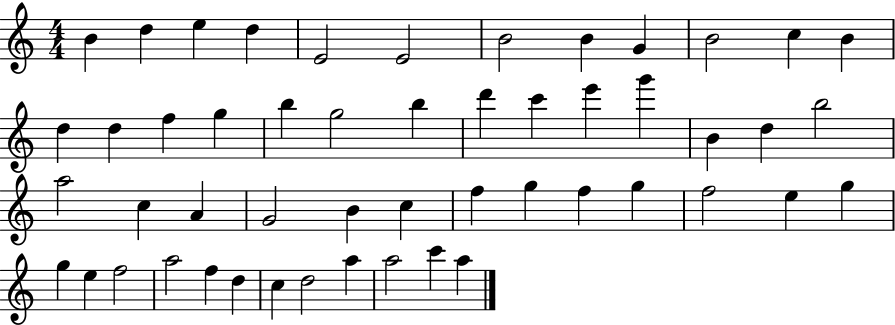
B4/q D5/q E5/q D5/q E4/h E4/h B4/h B4/q G4/q B4/h C5/q B4/q D5/q D5/q F5/q G5/q B5/q G5/h B5/q D6/q C6/q E6/q G6/q B4/q D5/q B5/h A5/h C5/q A4/q G4/h B4/q C5/q F5/q G5/q F5/q G5/q F5/h E5/q G5/q G5/q E5/q F5/h A5/h F5/q D5/q C5/q D5/h A5/q A5/h C6/q A5/q